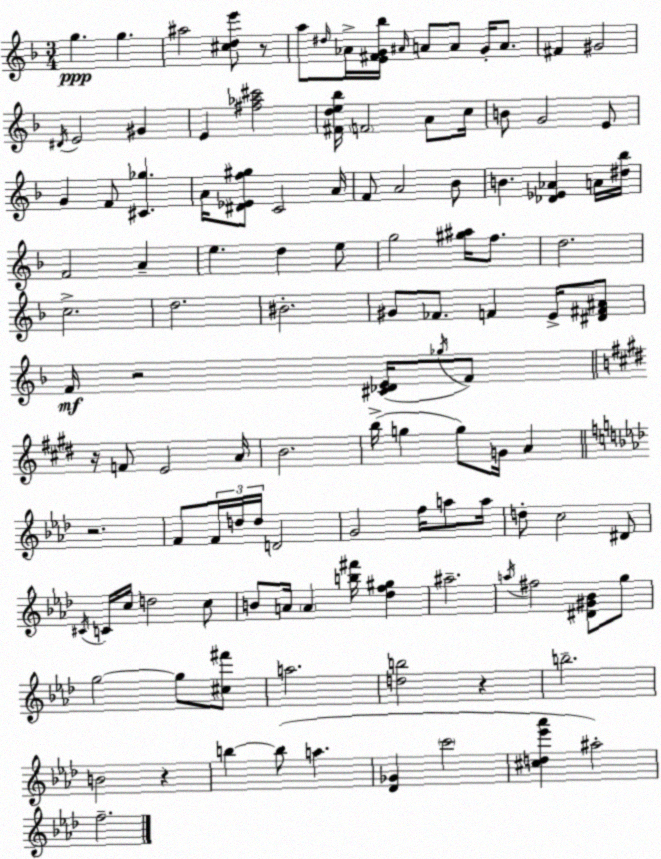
X:1
T:
M:3/4
L:1/8
K:Dm
!ppp!g3 g3 | ^a4 [^cde'] z | a {^d/2} !accent!_A/2 [E^FGb]/2 {^A/2} =A =A .G/2 =A3/2 | ^F2 ^G4 |
{/^D/2} E4 ^G2 | E2 [^f_a^c']4 | [^Fdeb]/2 =F4 A c/2 | =B G4 E |
G2 F [^C_g]3 | A/2 [^D_Ef^g] C4 A/2 | F A4 B | =B3 [_D_E_A]2 =A/2 [^d_b]/2 |
F4 !tenuto!A2 | e3 d2 e | g4 [^g^a]/2 f3/2 | d6 |
!accent!c6 | d6 | .^B6 | ^G _F3/2 =F2 !accent!E/2 [^D^F^A] |
!mf!F/2 z4 ([^C_DE]/2 {/_g/2} F) ||
K:E
z/2 =F E4 A/2 | B6 | (!accent!b/2 =g2 =g) =G/2 A2 ||
K:Ab
z6 | F (3F/2 =d/2 =d/2 =D4 | G4 f/2 =a =a/2 | .=d c4 ^D |
{/^C/2} =C/2 =c/2 =d4 =c | =B =A/2 =A2 [=b^f']/2 [d=f^g]2 | !tenuto!^a6 | {/=a/2} ^f4 [^D^GB] =g |
g4- g [^c^f'] | =a6 | [=d=b]4 z2 | !tenuto!=b6 |
=B4 z2 | =b2- (=b =a3 | [D_G]2 c'4 | [^c=de'a']2 .^a4) |
!tenuto!f6 |]